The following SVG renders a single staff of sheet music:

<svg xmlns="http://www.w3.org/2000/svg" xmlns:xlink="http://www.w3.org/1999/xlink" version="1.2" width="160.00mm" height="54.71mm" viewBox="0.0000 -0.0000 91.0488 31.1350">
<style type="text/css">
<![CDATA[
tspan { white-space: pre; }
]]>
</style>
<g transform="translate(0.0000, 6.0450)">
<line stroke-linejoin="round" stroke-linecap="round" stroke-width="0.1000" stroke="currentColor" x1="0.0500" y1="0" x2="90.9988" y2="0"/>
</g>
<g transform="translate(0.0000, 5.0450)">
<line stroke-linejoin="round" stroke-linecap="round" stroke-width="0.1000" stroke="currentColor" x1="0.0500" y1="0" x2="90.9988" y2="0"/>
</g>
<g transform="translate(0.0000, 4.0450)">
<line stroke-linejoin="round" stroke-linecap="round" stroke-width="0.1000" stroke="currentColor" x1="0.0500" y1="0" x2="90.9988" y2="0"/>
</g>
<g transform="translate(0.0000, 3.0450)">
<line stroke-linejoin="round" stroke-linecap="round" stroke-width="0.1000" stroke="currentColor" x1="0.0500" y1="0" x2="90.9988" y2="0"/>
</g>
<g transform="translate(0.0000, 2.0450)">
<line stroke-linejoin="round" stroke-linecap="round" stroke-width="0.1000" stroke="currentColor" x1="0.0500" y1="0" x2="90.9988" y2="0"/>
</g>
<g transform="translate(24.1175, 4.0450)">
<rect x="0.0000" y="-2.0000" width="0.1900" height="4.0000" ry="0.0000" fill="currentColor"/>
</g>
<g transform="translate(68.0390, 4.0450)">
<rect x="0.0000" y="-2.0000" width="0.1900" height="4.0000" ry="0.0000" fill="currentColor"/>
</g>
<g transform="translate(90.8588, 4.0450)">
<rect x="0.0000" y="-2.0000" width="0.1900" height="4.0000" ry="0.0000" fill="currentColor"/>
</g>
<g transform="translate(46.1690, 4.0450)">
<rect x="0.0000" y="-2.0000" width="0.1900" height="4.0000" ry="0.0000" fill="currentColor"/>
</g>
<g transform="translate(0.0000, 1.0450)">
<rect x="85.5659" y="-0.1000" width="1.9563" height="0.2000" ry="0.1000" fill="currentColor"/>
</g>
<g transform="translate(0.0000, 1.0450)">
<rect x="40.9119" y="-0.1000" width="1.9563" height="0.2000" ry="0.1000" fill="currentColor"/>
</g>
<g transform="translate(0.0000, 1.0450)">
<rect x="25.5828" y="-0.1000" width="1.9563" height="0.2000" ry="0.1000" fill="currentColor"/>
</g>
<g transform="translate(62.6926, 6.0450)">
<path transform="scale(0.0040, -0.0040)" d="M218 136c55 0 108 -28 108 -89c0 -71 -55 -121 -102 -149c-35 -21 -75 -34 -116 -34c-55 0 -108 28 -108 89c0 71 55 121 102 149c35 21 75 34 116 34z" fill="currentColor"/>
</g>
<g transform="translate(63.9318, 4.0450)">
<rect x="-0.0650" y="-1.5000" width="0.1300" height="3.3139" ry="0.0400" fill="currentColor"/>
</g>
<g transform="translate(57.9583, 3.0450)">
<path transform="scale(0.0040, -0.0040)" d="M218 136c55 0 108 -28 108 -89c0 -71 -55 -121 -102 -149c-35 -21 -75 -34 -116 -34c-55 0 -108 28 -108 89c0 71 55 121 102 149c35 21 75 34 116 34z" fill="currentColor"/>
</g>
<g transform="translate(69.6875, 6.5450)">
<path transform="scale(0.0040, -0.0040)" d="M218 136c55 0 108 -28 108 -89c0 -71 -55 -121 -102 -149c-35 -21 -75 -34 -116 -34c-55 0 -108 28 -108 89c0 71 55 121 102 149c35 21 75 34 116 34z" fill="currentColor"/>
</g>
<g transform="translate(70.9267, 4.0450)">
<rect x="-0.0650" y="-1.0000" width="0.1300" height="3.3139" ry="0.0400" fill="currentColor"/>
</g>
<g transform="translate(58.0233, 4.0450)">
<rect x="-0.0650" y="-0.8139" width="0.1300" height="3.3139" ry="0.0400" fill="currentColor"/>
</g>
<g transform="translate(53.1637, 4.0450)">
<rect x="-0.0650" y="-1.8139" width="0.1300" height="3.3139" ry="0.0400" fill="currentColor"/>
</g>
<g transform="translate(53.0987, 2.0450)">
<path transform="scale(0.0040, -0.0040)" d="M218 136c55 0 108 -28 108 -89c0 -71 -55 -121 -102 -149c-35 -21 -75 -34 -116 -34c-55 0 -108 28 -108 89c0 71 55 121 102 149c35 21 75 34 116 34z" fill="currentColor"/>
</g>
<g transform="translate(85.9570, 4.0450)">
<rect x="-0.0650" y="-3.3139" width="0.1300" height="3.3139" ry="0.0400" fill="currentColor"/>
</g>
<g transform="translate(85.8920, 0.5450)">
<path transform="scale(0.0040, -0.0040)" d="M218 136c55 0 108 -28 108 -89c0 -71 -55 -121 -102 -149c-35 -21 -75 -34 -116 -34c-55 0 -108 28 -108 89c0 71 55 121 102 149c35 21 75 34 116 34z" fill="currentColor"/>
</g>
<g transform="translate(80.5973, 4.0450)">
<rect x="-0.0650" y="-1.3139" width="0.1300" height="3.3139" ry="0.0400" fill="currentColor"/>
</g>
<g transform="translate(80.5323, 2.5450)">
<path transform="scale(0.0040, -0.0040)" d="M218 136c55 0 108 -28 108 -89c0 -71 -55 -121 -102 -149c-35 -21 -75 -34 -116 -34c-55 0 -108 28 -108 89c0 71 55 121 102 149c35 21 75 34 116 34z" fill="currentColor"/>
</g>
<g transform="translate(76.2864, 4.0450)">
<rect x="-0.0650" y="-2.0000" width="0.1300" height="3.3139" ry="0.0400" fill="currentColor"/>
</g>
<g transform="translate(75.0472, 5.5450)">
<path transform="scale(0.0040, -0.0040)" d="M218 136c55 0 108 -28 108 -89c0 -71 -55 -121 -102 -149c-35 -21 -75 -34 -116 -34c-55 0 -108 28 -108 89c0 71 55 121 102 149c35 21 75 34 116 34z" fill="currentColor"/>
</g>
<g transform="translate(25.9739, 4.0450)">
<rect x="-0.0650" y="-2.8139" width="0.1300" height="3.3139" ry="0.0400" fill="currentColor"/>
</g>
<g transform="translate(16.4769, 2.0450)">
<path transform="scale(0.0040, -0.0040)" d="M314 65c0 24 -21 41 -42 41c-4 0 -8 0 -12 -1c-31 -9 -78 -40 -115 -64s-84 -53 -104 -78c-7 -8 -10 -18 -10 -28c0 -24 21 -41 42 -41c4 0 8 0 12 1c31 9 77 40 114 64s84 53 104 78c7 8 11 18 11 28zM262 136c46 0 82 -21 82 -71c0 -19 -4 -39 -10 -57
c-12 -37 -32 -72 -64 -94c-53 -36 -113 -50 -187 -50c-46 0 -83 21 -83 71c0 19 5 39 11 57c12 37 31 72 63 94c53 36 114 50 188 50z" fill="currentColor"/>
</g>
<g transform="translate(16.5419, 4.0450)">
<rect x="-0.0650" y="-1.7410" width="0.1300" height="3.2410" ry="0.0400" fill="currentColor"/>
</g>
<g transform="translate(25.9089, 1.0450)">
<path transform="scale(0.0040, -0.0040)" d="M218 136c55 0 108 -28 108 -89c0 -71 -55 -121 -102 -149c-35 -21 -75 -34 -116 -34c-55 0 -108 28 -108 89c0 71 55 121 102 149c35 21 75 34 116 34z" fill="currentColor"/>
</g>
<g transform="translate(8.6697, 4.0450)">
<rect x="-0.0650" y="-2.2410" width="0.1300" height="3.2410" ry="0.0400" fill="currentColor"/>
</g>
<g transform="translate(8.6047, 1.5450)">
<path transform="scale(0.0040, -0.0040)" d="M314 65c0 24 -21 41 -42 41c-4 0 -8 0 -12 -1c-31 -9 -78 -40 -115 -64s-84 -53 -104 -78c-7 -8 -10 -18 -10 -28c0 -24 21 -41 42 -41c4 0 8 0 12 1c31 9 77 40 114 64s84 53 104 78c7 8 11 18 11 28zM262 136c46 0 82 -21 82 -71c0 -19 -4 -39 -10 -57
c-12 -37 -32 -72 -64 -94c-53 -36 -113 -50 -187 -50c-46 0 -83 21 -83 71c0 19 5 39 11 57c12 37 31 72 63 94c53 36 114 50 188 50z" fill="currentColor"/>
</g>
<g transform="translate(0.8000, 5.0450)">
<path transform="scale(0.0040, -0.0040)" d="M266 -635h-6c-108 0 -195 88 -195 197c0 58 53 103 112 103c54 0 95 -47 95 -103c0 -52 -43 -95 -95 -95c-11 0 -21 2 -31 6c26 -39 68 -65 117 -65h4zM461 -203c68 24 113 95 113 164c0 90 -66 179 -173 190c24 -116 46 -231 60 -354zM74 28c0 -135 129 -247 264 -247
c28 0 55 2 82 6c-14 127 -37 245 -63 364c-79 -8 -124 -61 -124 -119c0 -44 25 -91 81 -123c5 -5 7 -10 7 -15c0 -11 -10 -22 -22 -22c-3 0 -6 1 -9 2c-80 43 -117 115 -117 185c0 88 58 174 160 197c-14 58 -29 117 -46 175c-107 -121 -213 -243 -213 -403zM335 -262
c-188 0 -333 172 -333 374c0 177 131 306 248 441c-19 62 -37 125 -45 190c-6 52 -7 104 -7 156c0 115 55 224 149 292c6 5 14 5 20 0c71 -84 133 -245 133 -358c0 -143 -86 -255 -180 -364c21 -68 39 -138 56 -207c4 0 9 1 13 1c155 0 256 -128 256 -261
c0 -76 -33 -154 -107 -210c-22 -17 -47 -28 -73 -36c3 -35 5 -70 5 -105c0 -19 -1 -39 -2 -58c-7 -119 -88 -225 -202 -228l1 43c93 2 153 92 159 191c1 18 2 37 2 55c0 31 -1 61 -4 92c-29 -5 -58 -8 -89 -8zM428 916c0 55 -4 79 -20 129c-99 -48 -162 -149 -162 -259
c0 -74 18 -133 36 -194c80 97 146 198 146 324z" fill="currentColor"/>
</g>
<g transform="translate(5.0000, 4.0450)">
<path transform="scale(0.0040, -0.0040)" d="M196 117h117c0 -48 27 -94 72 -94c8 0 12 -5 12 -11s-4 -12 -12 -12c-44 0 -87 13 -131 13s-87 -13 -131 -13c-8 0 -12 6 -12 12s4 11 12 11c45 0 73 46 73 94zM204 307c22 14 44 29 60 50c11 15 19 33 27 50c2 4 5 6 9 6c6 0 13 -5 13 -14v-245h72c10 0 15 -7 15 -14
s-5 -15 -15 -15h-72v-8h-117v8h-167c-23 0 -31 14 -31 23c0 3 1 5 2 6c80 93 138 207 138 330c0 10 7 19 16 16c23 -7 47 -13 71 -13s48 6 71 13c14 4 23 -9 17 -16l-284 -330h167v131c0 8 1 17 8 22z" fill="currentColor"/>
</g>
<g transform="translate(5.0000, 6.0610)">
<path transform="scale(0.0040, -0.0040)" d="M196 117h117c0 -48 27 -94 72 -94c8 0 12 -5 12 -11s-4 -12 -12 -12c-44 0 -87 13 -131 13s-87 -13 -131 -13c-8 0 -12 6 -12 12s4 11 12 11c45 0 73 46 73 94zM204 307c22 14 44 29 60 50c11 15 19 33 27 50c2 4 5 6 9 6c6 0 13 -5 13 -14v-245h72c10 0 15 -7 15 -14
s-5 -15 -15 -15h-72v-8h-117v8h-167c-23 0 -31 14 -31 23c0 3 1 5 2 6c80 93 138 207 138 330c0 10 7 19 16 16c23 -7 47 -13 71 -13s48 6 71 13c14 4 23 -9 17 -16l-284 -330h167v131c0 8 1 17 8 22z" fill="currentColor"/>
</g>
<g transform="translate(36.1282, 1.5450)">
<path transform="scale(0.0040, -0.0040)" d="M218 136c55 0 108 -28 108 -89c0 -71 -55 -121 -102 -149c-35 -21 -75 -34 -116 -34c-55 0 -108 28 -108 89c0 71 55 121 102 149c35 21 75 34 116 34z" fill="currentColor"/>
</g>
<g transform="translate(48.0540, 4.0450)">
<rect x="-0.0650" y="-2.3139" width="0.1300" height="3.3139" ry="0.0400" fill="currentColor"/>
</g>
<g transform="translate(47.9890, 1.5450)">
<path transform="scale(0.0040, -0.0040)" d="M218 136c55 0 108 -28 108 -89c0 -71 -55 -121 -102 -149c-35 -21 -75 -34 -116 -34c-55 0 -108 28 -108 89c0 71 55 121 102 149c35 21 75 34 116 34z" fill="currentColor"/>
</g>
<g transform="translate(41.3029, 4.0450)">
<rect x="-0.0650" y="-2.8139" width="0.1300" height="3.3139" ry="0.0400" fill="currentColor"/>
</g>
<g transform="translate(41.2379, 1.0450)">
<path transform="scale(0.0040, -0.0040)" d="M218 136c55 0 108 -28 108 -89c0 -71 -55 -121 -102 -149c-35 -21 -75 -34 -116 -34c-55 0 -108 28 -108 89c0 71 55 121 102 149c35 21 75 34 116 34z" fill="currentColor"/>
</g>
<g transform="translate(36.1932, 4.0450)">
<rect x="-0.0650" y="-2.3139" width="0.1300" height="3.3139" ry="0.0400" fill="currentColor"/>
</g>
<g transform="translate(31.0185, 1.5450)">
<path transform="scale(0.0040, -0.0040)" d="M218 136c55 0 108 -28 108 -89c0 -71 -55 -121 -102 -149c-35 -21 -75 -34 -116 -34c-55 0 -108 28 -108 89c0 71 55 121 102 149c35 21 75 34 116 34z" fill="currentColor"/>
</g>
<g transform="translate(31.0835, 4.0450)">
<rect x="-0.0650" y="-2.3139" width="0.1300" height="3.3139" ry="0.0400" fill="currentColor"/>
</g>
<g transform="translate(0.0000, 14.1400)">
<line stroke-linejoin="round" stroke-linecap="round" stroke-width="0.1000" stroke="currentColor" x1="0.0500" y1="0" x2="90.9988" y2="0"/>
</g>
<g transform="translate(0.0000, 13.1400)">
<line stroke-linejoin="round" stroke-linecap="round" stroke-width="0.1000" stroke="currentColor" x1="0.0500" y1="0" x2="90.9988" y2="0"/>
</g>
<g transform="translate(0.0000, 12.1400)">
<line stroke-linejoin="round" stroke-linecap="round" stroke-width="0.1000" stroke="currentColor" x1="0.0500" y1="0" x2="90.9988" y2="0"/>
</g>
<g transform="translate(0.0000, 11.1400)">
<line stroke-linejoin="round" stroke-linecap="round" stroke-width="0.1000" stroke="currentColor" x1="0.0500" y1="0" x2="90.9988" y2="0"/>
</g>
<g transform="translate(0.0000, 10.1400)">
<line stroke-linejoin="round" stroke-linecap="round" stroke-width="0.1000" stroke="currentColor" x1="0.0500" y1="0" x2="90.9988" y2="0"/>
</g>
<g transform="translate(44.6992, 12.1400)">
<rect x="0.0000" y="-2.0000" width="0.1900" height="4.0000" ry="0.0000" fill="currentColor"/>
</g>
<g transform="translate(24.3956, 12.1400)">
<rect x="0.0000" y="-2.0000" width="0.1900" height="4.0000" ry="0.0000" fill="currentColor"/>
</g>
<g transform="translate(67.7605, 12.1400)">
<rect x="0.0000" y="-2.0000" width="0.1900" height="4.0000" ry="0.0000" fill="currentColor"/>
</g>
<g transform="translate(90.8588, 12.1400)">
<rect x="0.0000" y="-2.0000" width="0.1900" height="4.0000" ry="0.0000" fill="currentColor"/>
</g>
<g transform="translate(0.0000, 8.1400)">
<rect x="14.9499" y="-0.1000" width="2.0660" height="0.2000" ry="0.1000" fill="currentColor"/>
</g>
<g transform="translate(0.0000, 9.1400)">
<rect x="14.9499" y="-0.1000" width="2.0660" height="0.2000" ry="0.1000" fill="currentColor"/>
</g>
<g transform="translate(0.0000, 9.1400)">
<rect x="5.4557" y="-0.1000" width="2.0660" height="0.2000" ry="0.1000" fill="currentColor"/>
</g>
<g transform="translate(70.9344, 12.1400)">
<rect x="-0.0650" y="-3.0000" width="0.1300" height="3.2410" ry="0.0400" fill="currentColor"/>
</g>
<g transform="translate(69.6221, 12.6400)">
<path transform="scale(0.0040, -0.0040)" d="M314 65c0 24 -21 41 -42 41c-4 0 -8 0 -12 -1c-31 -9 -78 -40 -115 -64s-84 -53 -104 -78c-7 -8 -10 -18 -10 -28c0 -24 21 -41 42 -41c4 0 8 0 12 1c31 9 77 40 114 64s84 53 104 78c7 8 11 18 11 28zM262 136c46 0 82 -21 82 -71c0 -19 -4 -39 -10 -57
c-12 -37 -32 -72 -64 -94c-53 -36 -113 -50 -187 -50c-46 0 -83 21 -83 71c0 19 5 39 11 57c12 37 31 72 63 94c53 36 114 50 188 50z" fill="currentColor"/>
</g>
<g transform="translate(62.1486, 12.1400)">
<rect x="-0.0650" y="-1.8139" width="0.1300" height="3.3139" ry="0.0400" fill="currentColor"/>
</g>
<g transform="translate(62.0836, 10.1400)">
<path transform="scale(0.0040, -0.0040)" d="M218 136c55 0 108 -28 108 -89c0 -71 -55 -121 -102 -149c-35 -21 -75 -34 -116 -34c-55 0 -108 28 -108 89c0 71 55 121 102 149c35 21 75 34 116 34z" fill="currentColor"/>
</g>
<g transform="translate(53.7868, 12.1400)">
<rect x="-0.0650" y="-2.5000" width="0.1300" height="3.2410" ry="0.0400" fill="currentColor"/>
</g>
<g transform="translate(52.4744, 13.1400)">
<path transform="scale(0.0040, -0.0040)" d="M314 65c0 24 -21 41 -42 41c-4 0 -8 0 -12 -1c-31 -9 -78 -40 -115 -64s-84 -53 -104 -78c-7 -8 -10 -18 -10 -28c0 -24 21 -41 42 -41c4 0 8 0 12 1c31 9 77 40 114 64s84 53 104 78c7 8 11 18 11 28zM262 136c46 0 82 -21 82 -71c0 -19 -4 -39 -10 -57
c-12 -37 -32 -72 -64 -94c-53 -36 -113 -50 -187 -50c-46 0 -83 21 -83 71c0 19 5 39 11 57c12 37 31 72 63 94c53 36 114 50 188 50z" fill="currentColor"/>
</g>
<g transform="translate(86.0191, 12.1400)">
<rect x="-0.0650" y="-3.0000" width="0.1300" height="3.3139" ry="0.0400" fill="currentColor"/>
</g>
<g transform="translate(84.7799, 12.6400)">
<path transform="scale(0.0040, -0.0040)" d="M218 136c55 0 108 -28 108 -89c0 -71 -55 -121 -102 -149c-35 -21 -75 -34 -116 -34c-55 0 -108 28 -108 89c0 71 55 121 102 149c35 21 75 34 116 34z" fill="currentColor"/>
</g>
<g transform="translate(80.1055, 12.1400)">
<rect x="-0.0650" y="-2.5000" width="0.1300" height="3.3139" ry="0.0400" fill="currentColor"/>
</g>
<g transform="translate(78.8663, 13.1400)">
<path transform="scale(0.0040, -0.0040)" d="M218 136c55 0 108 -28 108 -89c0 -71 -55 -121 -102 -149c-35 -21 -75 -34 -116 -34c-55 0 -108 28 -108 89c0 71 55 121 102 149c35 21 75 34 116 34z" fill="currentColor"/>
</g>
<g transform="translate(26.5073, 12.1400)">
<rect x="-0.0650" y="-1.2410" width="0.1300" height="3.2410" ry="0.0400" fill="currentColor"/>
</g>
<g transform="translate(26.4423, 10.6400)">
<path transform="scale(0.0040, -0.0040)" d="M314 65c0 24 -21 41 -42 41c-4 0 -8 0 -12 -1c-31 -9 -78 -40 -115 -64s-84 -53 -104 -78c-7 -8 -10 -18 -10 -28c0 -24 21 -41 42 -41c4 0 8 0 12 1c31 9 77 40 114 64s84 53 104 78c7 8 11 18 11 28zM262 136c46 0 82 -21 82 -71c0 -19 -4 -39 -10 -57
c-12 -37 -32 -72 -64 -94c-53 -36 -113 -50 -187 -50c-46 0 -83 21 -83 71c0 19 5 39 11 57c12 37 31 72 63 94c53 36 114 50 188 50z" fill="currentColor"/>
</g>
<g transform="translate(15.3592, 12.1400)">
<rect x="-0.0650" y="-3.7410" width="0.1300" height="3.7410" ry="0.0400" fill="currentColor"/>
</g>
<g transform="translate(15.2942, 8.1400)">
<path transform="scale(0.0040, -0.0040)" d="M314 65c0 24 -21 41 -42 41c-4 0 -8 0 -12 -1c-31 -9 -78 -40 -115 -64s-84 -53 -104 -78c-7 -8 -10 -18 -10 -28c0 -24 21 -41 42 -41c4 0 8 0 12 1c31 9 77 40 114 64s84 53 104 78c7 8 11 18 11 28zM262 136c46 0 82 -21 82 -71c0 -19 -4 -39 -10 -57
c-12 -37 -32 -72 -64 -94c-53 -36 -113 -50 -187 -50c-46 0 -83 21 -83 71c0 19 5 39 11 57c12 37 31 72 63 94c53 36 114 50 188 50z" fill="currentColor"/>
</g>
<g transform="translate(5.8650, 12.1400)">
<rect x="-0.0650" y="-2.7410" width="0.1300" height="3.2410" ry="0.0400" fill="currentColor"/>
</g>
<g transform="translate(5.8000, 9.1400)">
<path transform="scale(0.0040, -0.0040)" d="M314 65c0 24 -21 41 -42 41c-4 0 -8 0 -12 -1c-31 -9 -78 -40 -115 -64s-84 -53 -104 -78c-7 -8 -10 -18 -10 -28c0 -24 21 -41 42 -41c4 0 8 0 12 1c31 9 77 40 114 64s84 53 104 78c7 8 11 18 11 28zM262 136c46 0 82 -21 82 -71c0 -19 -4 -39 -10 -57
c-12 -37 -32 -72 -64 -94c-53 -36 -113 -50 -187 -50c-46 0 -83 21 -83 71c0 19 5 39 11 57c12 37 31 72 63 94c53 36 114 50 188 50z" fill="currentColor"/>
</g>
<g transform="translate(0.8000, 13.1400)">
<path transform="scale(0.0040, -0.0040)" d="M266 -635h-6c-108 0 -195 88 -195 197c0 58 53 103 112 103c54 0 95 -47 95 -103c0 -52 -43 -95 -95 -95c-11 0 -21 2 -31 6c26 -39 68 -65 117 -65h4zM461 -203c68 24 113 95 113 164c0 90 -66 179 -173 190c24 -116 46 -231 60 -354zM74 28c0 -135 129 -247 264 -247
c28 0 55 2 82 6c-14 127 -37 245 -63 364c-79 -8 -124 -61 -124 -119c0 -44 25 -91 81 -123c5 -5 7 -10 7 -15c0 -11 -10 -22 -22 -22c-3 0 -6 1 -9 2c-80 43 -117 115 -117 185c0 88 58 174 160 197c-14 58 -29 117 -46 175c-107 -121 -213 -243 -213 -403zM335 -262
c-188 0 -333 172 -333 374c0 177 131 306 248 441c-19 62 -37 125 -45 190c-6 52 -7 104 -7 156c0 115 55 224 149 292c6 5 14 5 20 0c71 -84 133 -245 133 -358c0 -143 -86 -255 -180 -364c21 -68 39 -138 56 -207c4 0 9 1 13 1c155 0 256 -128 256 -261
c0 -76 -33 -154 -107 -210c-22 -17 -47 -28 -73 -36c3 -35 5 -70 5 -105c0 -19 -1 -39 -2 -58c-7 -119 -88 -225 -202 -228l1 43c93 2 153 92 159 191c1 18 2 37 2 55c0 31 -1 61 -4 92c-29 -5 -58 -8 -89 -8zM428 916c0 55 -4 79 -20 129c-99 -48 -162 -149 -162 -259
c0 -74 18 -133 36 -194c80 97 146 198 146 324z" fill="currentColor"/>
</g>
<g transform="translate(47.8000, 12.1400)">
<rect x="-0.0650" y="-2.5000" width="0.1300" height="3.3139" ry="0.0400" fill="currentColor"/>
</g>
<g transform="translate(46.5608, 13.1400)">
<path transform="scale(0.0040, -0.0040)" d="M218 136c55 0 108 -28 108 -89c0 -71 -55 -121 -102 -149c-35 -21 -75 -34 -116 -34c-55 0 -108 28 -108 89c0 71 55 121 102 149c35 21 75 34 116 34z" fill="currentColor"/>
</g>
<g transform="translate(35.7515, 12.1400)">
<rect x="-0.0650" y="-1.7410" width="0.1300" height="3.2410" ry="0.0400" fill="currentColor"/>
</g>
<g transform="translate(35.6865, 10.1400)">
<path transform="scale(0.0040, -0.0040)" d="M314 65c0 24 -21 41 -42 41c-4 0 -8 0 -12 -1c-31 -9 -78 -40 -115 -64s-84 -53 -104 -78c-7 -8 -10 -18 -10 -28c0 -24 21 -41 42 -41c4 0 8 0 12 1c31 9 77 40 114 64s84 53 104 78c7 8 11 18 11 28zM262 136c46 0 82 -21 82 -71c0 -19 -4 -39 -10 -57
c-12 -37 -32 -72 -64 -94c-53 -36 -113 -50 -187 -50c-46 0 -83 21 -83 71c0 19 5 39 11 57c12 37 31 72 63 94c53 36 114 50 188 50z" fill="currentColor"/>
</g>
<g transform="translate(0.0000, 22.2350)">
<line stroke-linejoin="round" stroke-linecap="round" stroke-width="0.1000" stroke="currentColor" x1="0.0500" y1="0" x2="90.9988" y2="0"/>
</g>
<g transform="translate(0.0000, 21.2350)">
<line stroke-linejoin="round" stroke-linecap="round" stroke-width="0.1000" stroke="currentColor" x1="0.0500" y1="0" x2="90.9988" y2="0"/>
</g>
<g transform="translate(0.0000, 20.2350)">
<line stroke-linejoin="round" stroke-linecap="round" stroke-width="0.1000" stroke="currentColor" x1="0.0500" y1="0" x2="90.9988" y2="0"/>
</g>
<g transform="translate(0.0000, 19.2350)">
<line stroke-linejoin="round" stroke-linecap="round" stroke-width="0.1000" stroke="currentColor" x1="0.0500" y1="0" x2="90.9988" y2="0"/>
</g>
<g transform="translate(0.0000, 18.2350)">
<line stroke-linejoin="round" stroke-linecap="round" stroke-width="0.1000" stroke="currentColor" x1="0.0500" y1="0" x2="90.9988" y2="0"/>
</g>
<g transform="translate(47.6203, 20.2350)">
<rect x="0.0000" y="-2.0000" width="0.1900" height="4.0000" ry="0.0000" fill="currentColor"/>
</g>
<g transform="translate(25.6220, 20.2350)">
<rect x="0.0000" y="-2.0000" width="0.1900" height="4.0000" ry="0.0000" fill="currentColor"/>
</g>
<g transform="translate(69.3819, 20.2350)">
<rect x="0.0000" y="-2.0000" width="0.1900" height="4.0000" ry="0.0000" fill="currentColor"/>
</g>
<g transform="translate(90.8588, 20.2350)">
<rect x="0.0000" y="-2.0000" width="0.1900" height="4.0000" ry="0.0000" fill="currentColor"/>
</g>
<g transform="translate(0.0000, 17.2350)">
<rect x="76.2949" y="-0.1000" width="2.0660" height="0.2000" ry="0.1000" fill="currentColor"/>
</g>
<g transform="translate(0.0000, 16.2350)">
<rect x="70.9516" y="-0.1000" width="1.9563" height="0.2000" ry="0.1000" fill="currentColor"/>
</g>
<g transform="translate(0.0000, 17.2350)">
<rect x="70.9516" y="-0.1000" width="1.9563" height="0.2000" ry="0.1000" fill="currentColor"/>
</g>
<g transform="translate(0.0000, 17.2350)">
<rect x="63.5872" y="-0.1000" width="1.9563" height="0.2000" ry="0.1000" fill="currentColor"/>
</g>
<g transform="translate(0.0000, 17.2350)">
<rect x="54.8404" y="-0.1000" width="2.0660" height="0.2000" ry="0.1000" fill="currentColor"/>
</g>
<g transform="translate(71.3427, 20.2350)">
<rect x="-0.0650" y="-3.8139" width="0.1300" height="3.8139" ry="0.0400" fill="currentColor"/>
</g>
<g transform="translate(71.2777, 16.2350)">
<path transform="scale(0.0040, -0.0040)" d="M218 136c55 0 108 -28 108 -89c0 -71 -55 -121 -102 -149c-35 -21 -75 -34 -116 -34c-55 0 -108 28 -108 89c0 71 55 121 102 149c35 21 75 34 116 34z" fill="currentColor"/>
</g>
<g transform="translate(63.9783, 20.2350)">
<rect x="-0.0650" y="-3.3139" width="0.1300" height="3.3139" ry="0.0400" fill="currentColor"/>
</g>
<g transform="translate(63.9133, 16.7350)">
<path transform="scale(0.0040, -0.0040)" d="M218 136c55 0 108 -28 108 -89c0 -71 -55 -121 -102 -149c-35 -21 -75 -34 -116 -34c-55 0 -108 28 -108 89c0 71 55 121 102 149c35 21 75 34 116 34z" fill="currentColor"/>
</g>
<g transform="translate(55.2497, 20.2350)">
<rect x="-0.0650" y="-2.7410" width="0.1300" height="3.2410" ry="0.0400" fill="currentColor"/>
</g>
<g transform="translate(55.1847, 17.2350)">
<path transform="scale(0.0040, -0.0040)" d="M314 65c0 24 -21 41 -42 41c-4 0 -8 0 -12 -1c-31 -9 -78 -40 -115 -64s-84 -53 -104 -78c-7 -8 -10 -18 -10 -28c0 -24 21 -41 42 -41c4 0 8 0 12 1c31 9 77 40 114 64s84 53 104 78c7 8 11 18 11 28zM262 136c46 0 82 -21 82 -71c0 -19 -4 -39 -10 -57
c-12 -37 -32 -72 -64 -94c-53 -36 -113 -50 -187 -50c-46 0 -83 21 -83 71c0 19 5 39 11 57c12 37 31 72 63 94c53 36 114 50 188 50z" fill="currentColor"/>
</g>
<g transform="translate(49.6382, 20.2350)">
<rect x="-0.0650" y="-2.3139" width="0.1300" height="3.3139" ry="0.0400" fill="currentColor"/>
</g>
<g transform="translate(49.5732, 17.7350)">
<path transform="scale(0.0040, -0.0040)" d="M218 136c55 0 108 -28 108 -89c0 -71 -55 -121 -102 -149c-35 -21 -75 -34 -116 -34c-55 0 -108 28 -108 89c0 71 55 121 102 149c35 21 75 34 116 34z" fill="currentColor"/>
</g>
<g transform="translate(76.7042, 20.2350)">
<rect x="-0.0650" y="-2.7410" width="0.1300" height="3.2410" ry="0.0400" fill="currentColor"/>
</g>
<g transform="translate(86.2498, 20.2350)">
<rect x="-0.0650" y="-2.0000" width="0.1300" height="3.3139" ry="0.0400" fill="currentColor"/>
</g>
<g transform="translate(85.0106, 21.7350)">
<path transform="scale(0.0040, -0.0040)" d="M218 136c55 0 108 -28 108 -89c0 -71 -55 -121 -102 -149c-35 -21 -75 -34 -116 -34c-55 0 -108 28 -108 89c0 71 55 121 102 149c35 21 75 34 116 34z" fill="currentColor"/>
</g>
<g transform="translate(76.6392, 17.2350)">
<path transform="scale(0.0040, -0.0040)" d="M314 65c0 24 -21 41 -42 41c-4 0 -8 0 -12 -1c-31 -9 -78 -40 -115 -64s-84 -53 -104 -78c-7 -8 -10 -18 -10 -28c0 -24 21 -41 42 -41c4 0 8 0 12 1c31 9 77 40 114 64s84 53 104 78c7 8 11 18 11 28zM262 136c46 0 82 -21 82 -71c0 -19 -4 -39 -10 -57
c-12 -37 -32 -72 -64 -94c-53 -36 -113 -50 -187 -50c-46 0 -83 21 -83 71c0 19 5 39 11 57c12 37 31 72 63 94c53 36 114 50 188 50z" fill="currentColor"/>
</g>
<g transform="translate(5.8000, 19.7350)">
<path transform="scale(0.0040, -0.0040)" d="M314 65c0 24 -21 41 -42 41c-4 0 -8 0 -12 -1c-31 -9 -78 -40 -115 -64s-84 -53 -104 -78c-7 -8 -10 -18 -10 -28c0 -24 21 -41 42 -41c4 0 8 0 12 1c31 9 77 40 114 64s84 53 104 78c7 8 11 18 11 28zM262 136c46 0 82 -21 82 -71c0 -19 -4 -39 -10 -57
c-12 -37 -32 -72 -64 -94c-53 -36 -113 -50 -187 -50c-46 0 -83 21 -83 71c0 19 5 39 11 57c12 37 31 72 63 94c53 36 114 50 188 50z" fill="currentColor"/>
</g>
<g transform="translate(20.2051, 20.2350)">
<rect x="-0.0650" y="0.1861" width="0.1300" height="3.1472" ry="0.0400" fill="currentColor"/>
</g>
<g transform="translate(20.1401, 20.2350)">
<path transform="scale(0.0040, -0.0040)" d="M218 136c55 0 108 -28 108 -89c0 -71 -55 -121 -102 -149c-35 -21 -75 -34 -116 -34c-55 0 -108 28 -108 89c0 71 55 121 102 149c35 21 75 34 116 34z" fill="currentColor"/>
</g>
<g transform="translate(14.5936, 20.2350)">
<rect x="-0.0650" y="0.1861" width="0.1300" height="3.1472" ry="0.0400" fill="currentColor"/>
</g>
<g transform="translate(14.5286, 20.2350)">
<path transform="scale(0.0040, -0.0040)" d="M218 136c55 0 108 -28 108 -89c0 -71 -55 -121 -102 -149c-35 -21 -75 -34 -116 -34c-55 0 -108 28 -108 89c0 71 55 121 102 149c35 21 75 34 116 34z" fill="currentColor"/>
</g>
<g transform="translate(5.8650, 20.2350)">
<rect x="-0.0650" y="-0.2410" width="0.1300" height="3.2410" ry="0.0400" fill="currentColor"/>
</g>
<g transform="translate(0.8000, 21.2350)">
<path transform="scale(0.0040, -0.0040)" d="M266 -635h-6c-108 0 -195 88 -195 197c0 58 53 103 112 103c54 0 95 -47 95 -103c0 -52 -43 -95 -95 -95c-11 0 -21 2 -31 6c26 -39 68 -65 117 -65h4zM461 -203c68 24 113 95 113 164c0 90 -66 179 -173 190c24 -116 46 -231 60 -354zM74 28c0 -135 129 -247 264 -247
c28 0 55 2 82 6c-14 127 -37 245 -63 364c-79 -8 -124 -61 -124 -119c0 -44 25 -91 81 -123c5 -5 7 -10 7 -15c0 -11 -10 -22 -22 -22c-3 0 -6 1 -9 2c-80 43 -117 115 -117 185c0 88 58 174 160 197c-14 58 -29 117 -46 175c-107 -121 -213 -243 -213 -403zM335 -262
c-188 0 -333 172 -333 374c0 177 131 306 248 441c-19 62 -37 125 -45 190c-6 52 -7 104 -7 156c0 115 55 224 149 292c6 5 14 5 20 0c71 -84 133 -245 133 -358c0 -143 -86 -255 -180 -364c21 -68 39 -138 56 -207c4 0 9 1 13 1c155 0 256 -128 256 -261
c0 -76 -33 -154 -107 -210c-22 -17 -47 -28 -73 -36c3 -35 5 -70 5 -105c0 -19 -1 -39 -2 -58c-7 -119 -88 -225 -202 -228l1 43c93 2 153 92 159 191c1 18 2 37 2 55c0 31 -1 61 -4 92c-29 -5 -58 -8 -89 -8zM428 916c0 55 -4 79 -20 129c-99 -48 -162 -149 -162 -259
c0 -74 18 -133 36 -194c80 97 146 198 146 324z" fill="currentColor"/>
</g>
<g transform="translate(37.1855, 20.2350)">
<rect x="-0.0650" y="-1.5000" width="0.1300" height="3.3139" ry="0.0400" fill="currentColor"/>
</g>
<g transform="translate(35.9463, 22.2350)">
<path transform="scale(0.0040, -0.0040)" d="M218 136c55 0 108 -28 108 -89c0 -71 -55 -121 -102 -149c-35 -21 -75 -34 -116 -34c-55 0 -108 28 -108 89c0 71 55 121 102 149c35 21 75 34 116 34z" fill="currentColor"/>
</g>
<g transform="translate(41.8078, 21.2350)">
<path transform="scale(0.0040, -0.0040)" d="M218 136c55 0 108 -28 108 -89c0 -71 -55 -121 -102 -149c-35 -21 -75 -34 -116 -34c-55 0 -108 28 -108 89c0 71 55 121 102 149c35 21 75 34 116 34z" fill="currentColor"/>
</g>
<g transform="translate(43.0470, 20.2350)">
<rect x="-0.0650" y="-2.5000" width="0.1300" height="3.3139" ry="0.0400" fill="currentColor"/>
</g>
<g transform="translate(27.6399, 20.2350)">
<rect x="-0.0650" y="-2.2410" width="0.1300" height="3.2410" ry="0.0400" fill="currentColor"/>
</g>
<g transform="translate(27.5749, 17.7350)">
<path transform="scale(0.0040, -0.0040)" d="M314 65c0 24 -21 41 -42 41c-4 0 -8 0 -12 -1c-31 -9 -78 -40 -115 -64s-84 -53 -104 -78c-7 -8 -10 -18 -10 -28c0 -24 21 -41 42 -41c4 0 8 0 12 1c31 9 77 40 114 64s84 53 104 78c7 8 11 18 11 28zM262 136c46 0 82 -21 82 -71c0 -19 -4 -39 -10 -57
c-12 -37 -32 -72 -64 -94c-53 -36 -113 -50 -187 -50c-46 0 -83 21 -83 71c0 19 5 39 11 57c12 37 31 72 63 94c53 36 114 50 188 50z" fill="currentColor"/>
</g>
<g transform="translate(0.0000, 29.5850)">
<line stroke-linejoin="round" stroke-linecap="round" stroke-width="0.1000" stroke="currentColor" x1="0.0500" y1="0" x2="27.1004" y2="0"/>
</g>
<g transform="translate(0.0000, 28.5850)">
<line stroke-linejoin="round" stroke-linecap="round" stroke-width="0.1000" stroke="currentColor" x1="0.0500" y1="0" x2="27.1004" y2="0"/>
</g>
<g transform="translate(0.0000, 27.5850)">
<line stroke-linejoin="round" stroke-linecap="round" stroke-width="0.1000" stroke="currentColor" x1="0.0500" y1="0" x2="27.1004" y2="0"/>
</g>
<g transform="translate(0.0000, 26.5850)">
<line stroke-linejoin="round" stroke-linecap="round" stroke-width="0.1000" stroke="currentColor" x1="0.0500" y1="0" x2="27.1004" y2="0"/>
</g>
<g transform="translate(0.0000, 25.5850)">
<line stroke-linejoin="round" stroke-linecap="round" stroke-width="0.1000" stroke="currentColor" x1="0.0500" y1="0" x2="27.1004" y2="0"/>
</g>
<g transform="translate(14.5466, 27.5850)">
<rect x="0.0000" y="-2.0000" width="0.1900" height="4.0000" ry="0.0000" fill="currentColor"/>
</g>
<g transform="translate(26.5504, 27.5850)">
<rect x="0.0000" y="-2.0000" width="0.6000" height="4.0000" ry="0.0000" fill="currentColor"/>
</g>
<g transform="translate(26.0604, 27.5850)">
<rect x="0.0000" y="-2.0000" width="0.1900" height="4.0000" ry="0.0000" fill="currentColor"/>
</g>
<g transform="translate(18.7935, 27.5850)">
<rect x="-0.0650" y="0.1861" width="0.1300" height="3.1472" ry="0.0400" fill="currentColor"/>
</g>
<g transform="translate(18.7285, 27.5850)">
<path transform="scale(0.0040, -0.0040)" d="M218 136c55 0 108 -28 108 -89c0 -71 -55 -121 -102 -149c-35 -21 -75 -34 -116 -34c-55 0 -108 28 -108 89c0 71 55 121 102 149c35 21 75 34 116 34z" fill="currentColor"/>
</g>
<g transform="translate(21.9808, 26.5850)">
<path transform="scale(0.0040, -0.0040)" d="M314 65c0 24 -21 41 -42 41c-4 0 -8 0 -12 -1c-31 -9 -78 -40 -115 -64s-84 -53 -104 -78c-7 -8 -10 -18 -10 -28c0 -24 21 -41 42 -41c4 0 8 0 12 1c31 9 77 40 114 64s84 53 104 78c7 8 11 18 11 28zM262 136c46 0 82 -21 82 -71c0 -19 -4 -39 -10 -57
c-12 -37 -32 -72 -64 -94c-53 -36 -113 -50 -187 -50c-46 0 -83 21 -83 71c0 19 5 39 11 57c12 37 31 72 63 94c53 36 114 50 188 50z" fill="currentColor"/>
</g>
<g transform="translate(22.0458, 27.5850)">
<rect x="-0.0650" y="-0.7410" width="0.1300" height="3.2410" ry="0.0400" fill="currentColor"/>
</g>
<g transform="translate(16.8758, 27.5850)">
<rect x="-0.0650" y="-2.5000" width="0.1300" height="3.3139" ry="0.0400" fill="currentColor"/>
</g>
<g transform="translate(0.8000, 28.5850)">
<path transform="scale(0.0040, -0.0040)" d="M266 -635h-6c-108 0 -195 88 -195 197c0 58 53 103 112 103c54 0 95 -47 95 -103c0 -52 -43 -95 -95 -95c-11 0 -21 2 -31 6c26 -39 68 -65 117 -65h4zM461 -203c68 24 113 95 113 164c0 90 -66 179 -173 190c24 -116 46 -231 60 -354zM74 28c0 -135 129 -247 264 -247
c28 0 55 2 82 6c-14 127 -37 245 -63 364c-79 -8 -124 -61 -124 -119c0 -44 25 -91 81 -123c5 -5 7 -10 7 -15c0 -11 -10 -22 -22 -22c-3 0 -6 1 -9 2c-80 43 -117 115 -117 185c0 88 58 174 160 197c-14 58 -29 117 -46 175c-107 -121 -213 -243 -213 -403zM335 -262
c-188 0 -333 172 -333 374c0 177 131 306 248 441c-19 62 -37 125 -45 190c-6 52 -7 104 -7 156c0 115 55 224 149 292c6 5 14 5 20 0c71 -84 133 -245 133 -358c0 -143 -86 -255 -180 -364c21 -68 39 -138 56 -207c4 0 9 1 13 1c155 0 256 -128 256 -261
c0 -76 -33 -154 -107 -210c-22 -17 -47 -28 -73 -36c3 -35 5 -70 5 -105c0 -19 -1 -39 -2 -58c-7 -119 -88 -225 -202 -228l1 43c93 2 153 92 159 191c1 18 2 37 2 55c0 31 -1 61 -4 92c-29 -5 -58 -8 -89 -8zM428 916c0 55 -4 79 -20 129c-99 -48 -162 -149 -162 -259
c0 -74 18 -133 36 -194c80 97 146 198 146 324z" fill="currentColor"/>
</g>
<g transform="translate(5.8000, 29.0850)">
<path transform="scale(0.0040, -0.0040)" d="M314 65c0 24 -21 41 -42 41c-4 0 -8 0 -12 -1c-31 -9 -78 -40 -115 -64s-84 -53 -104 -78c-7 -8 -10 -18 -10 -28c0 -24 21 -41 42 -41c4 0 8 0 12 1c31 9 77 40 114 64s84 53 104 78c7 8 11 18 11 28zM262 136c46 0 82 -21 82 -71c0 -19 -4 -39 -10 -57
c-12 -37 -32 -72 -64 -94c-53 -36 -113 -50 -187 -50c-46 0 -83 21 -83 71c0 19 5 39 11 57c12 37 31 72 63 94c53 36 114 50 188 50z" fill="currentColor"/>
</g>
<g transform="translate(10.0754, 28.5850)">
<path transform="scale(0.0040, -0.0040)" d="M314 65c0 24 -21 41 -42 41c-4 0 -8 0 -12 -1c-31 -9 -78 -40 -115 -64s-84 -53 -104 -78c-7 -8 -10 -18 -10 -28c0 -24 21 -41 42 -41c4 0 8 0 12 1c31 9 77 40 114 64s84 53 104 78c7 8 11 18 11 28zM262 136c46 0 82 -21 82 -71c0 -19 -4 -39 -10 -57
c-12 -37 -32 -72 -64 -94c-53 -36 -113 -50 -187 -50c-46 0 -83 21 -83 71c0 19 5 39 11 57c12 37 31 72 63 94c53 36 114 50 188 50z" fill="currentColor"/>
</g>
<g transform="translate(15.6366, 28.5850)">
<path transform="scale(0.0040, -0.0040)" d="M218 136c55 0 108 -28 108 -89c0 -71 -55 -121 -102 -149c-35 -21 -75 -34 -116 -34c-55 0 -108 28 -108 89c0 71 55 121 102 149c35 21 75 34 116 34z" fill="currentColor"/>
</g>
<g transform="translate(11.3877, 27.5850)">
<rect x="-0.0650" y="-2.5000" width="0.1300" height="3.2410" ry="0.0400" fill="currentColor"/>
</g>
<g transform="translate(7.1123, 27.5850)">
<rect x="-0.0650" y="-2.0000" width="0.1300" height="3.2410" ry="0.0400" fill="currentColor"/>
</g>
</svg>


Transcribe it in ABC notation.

X:1
T:
M:4/4
L:1/8
K:C
g4 f4 | a2 g2 g2 a2 | g2 f2 d2 E2 | D2 F2 e2 b2 |
a4 c'4 | e4 f4 | G2 G4 f2 | A4 G2 A2 |
c4 B2 B2 | g4 E2 G2 | g2 a4 b2 | c'2 a4 F2 |
F4 G4 | G2 B2 d4 |]